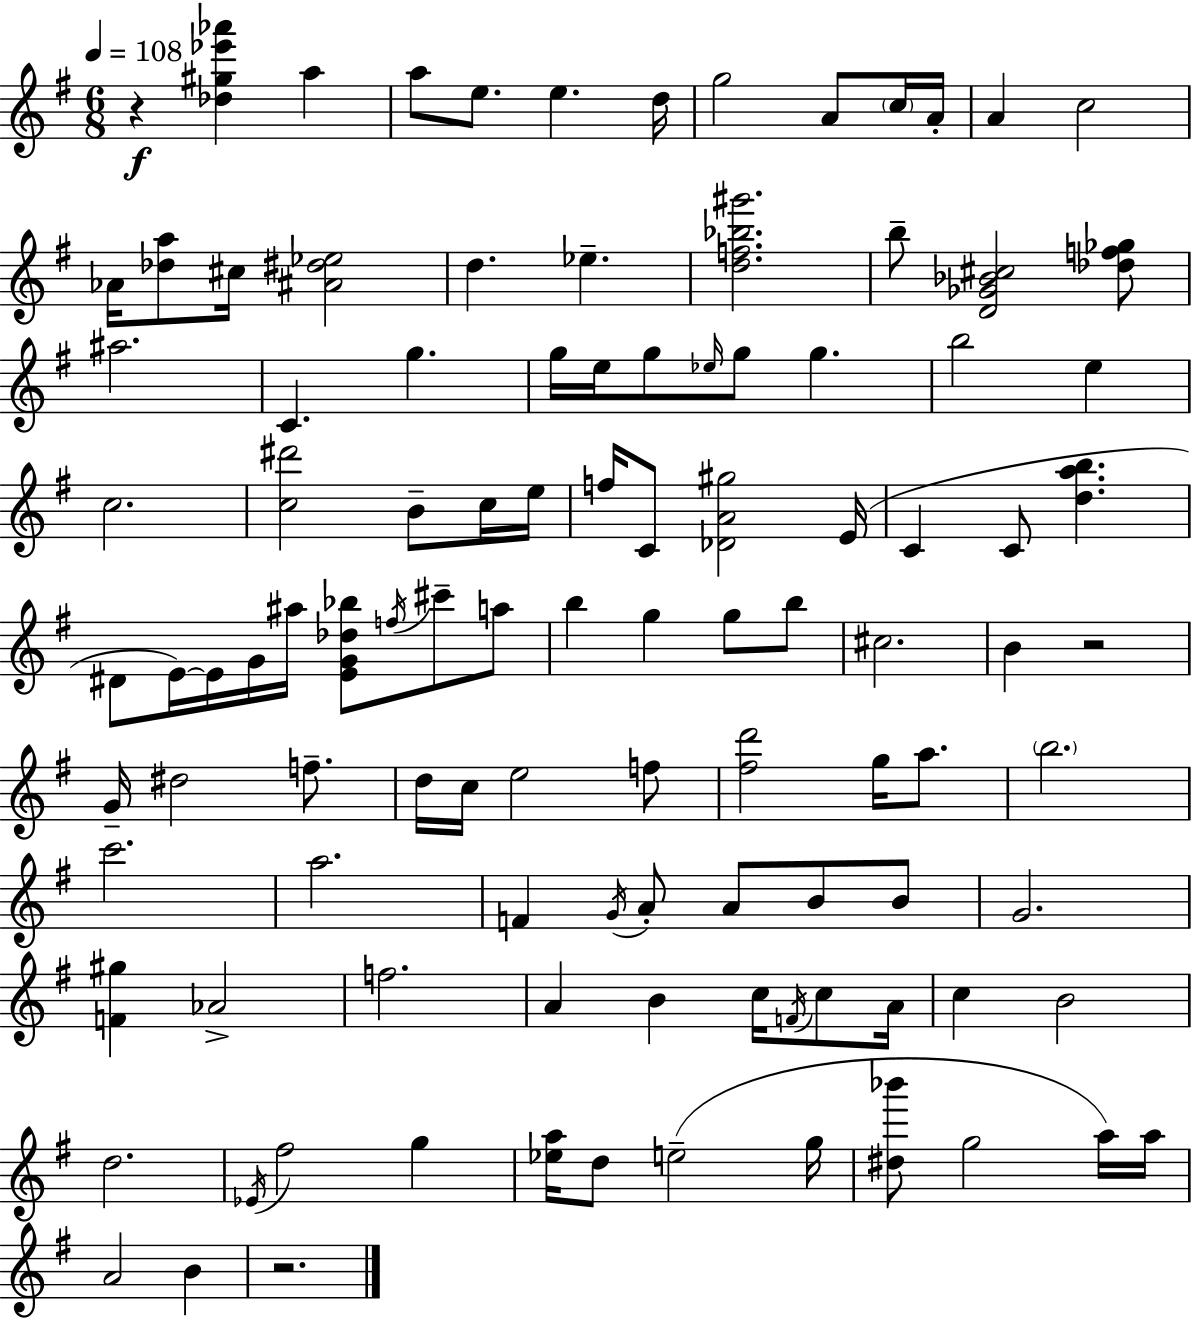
R/q [Db5,G#5,Eb6,Ab6]/q A5/q A5/e E5/e. E5/q. D5/s G5/h A4/e C5/s A4/s A4/q C5/h Ab4/s [Db5,A5]/e C#5/s [A#4,D#5,Eb5]/h D5/q. Eb5/q. [D5,F5,Bb5,G#6]/h. B5/e [D4,Gb4,Bb4,C#5]/h [Db5,F5,Gb5]/e A#5/h. C4/q. G5/q. G5/s E5/s G5/e {Eb5/s} G5/e G5/q. B5/h E5/q C5/h. [C5,D#6]/h B4/e C5/s E5/s F5/s C4/e [Db4,A4,G#5]/h E4/s C4/q C4/e [D5,A5,B5]/q. D#4/e E4/s E4/s G4/s A#5/s [E4,G4,Db5,Bb5]/e {F5/s} C#6/e A5/e B5/q G5/q G5/e B5/e C#5/h. B4/q R/h G4/s D#5/h F5/e. D5/s C5/s E5/h F5/e [F#5,D6]/h G5/s A5/e. B5/h. C6/h. A5/h. F4/q {G4/s} A4/e A4/e B4/e B4/e G4/h. [F4,G#5]/q Ab4/h F5/h. A4/q B4/q C5/s {F4/s} C5/e A4/s C5/q B4/h D5/h. {Eb4/s} F#5/h G5/q [Eb5,A5]/s D5/e E5/h G5/s [D#5,Bb6]/e G5/h A5/s A5/s A4/h B4/q R/h.